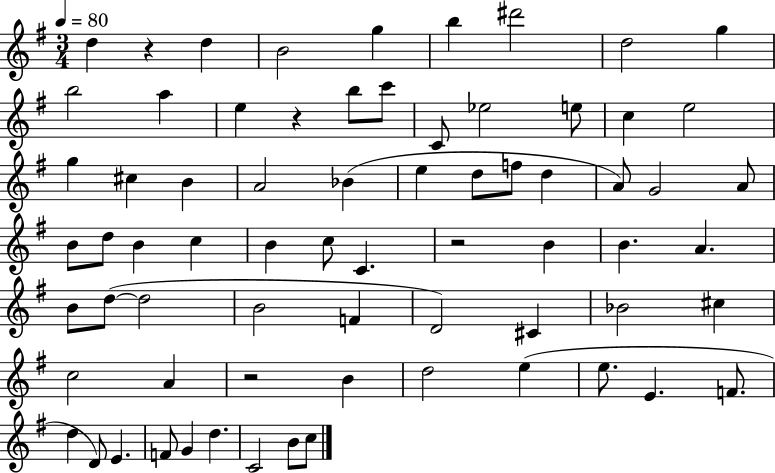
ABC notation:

X:1
T:
M:3/4
L:1/8
Q:1/4=80
K:G
d2 z2 d2 | B4 g2 | b2 ^d'4 | d4 g2 |
b4 a2 | e2 z2 b c' | C _e4 =e | c2 e4 |
g2 ^c2 B2 | A4 (_B2 | e2 d =f d2 | A) G4 A |
B d B2 c2 | B2 c C3 | z4 B2 | B3 A3 |
B (d- d4 | B4 =F2 | D4) ^C2 | _B4 ^c2 |
c4 A2 | z4 B2 | d4 (e2 | e3/2 E3 =F3/2 |
d2 D) E3 | =F G2 d3 | C4 B c |]